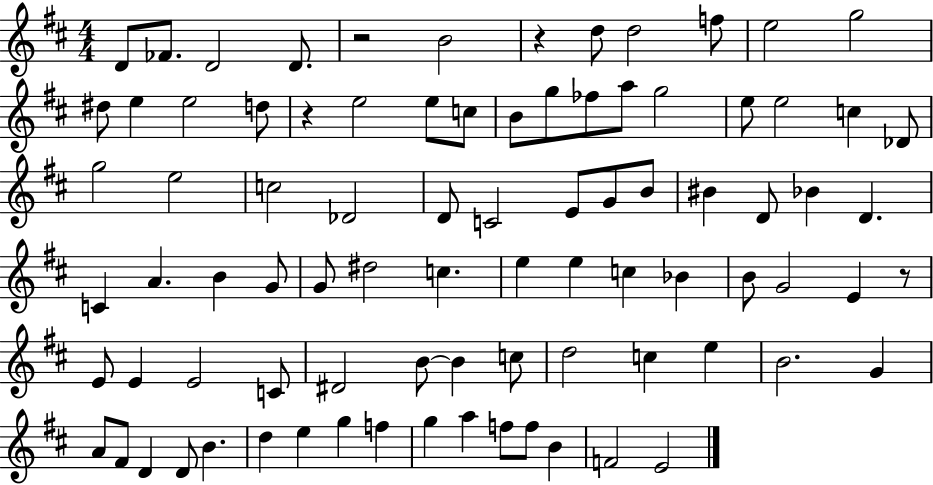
{
  \clef treble
  \numericTimeSignature
  \time 4/4
  \key d \major
  d'8 fes'8. d'2 d'8. | r2 b'2 | r4 d''8 d''2 f''8 | e''2 g''2 | \break dis''8 e''4 e''2 d''8 | r4 e''2 e''8 c''8 | b'8 g''8 fes''8 a''8 g''2 | e''8 e''2 c''4 des'8 | \break g''2 e''2 | c''2 des'2 | d'8 c'2 e'8 g'8 b'8 | bis'4 d'8 bes'4 d'4. | \break c'4 a'4. b'4 g'8 | g'8 dis''2 c''4. | e''4 e''4 c''4 bes'4 | b'8 g'2 e'4 r8 | \break e'8 e'4 e'2 c'8 | dis'2 b'8~ b'4 c''8 | d''2 c''4 e''4 | b'2. g'4 | \break a'8 fis'8 d'4 d'8 b'4. | d''4 e''4 g''4 f''4 | g''4 a''4 f''8 f''8 b'4 | f'2 e'2 | \break \bar "|."
}